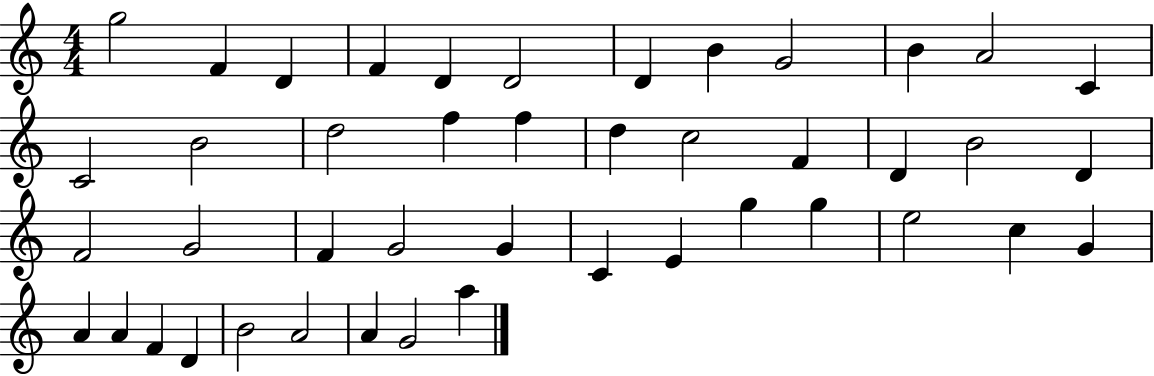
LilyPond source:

{
  \clef treble
  \numericTimeSignature
  \time 4/4
  \key c \major
  g''2 f'4 d'4 | f'4 d'4 d'2 | d'4 b'4 g'2 | b'4 a'2 c'4 | \break c'2 b'2 | d''2 f''4 f''4 | d''4 c''2 f'4 | d'4 b'2 d'4 | \break f'2 g'2 | f'4 g'2 g'4 | c'4 e'4 g''4 g''4 | e''2 c''4 g'4 | \break a'4 a'4 f'4 d'4 | b'2 a'2 | a'4 g'2 a''4 | \bar "|."
}